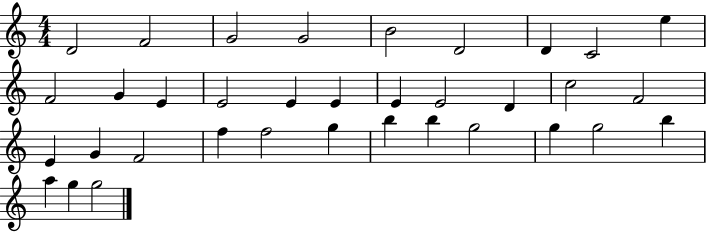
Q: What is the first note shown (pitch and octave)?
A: D4